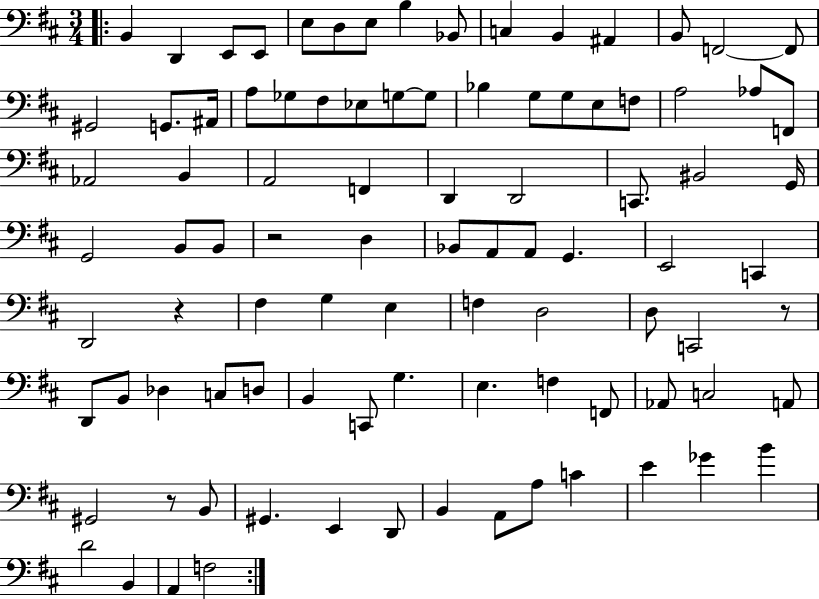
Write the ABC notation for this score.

X:1
T:
M:3/4
L:1/8
K:D clef=bass
|: B,,2 D,,2 E,, E,, | E, D, E, B,2 _B,, | =C,2 B,,2 ^A,,2 | B,, =F,,4- =F,, |
^G,,4 =G,,3/2 ^A,,/2 | A, _G, F, _E, =G,- =G, | _B,2 G, G, E, =F, | A,4 _A, =F,, |
_A,,4 B,,2 | A,,4 =F,,2 | D,,2 D,,4 | =C,,3/2 ^B,,4 G,,/2 |
G,,4 B,, B,, | z4 D,2 | _B,, A,, A,, G,,3 | E,,4 =C,,2 |
D,,4 z2 | F,2 G,2 E,2 | =F,2 D,4 | D, =C,,4 z |
D,, B,, _D,2 =C, =D, | B,,2 =C,, G,3 | E,3 =F,2 =F,, | _A,, =C,4 =A,, |
^G,,4 z B,, | ^G,,3 E,,2 D,, | B,,2 A,, A, =C2 | E2 _G2 B2 |
D4 B,,2 | A,,2 =F,4 :|